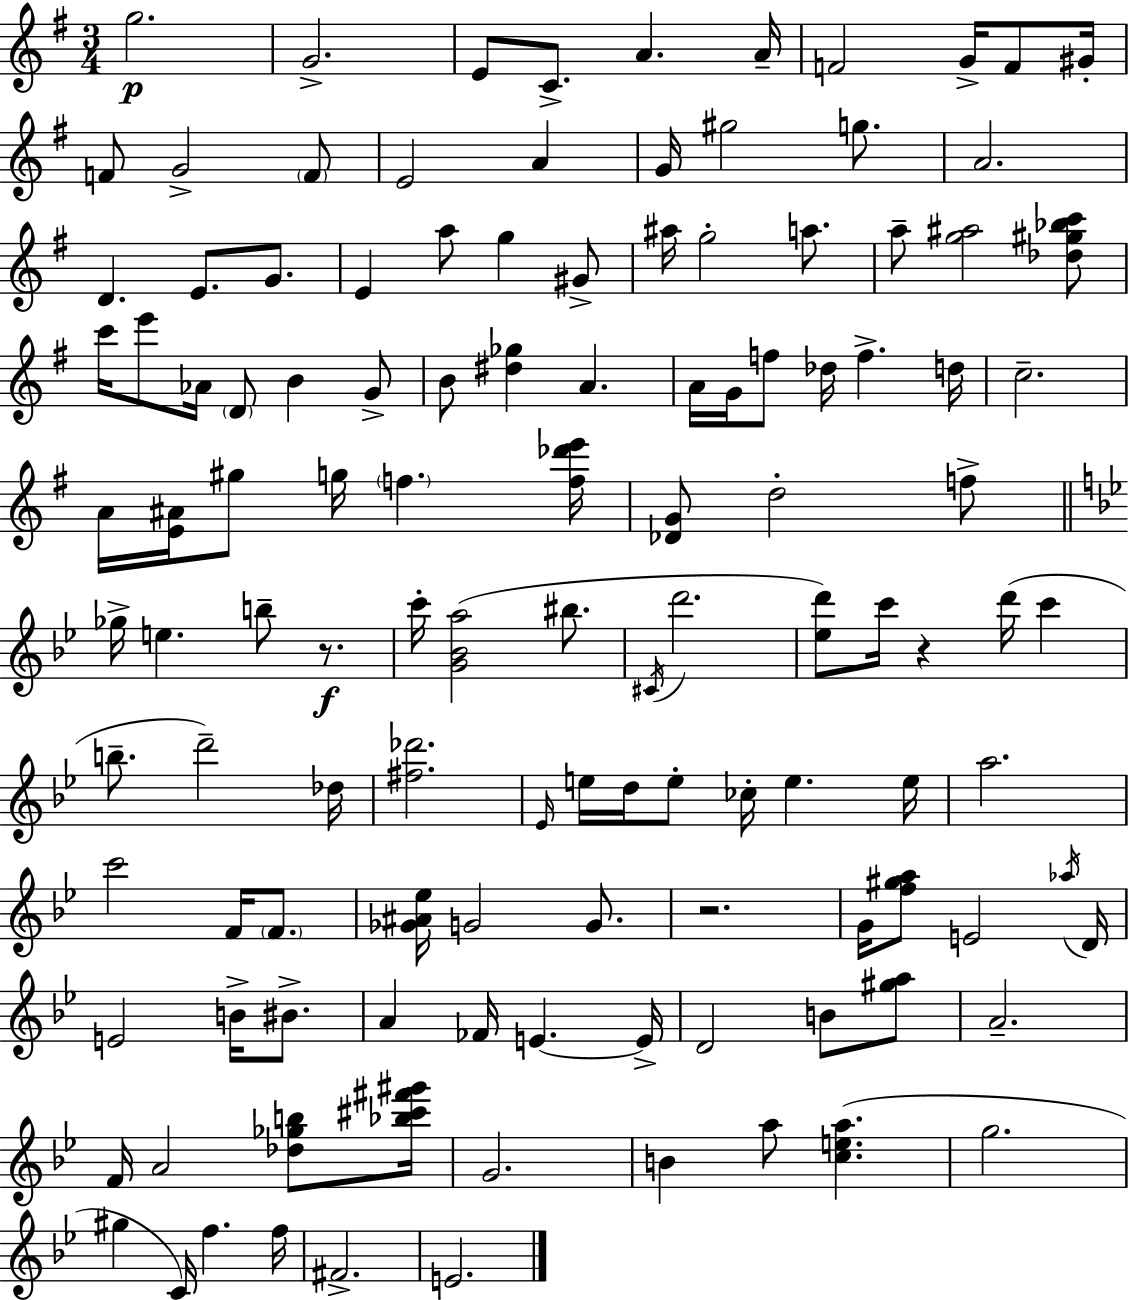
G5/h. G4/h. E4/e C4/e. A4/q. A4/s F4/h G4/s F4/e G#4/s F4/e G4/h F4/e E4/h A4/q G4/s G#5/h G5/e. A4/h. D4/q. E4/e. G4/e. E4/q A5/e G5/q G#4/e A#5/s G5/h A5/e. A5/e [G5,A#5]/h [Db5,G#5,Bb5,C6]/e C6/s E6/e Ab4/s D4/e B4/q G4/e B4/e [D#5,Gb5]/q A4/q. A4/s G4/s F5/e Db5/s F5/q. D5/s C5/h. A4/s [E4,A#4]/s G#5/e G5/s F5/q. [F5,Db6,E6]/s [Db4,G4]/e D5/h F5/e Gb5/s E5/q. B5/e R/e. C6/s [G4,Bb4,A5]/h B#5/e. {C#4/s} D6/h. [Eb5,D6]/e C6/s R/q D6/s C6/q B5/e. D6/h Db5/s [F#5,Db6]/h. {Eb4/s} E5/s D5/s E5/e Cb5/s E5/q. E5/s A5/h. C6/h F4/s F4/e. [Gb4,A#4,Eb5]/s G4/h G4/e. R/h. G4/s [F5,G#5,A5]/e E4/h {Ab5/s} D4/s E4/h B4/s B#4/e. A4/q Fb4/s E4/q. E4/s D4/h B4/e [G#5,A5]/e A4/h. F4/s A4/h [Db5,Gb5,B5]/e [Bb5,C#6,F#6,G#6]/s G4/h. B4/q A5/e [C5,E5,A5]/q. G5/h. G#5/q C4/s F5/q. F5/s F#4/h. E4/h.